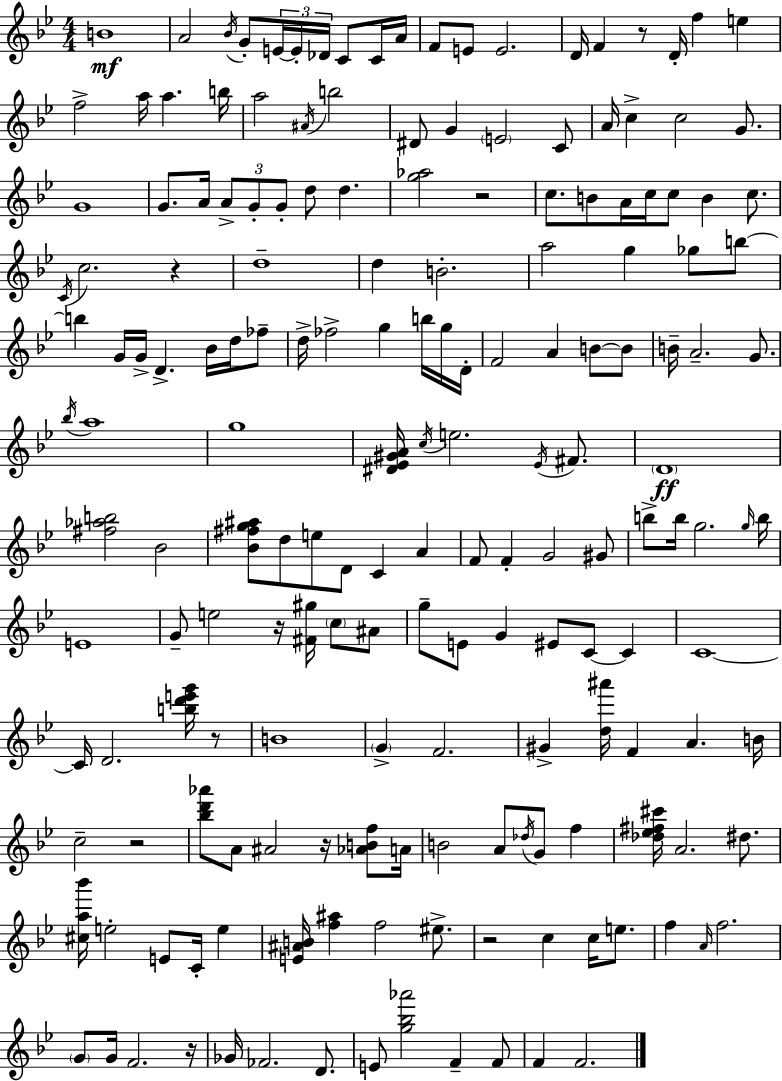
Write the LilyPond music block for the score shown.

{
  \clef treble
  \numericTimeSignature
  \time 4/4
  \key bes \major
  b'1\mf | a'2 \acciaccatura { bes'16 } g'8-. \tuplet 3/2 { e'16~ e'16-. des'16 } c'8 c'16 a'16 | f'8 e'8 e'2. | d'16 f'4 r8 d'16-. f''4 e''4 | \break f''2-> a''16 a''4. b''16 | a''2 \acciaccatura { ais'16 } b''2 | dis'8 g'4 \parenthesize e'2 c'8 | a'16 c''4-> c''2 g'8. | \break g'1 | g'8. a'16 \tuplet 3/2 { a'8-> g'8-. g'8-. } d''8 d''4. | <g'' aes''>2 r2 | c''8. b'8 a'16 c''16 c''8 b'4 c''8. | \break \acciaccatura { c'16 } c''2. r4 | d''1-- | d''4 b'2.-. | a''2 g''4 ges''8 b''8~ | \break b''4 g'16 g'16-> d'4.-> bes'16 d''16 fes''8-- | d''16-> fes''2-> g''4 b''16 g''16 d'16-. | f'2 a'4 b'8~ b'8 | b'16-- a'2.-- g'8. | \break \acciaccatura { bes''16 } a''1 | g''1 | <dis' ees' gis' a'>16 \acciaccatura { c''16 } e''2. \acciaccatura { ees'16 } fis'8. | \parenthesize d'1\ff | \break <fis'' aes'' b''>2 bes'2 | <bes' fis'' g'' ais''>8 d''8 e''8 d'8 c'4 a'4 | f'8 f'4-. g'2 gis'8 | b''8-> b''16 g''2. \grace { g''16 } b''16 | \break e'1 | g'8-- e''2 r16 <fis' gis''>16 \parenthesize c''8 ais'8 | g''8-- e'8 g'4 eis'8 c'8~ c'4 | c'1~ | \break c'16 d'2. <b'' d''' e''' g'''>16 r8 | b'1 | \parenthesize g'4-> f'2. | gis'4-> <d'' ais'''>16 f'4 a'4. b'16 | \break c''2-- r2 | <bes'' d''' aes'''>8 a'8 ais'2 r16 <aes' b' f''>8 a'16 | b'2 a'8 \acciaccatura { des''16 } g'8 f''4 | <des'' ees'' fis'' cis'''>16 a'2. dis''8. | \break <cis'' a'' bes'''>16 e''2-. e'8 c'16-. e''4 | <e' ais' b'>16 <f'' ais''>4 f''2 eis''8.-> | r2 c''4 c''16 e''8. | f''4 \grace { a'16 } f''2. | \break \parenthesize g'8 g'16 f'2. r16 | ges'16 fes'2. d'8. | e'8 <g'' bes'' aes'''>2 f'4-- f'8 | f'4 f'2. | \break \bar "|."
}